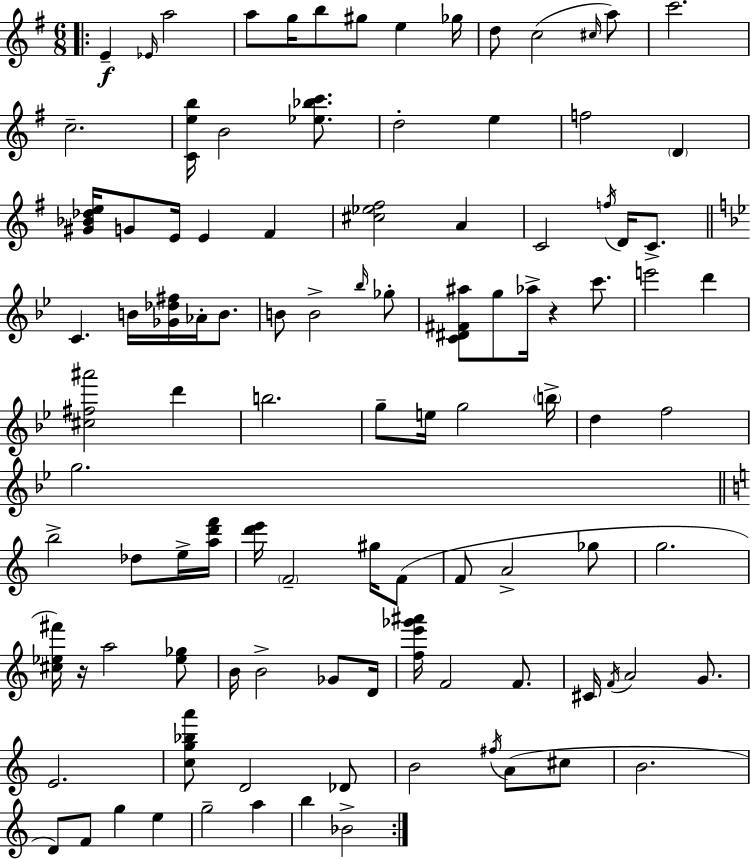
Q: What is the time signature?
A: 6/8